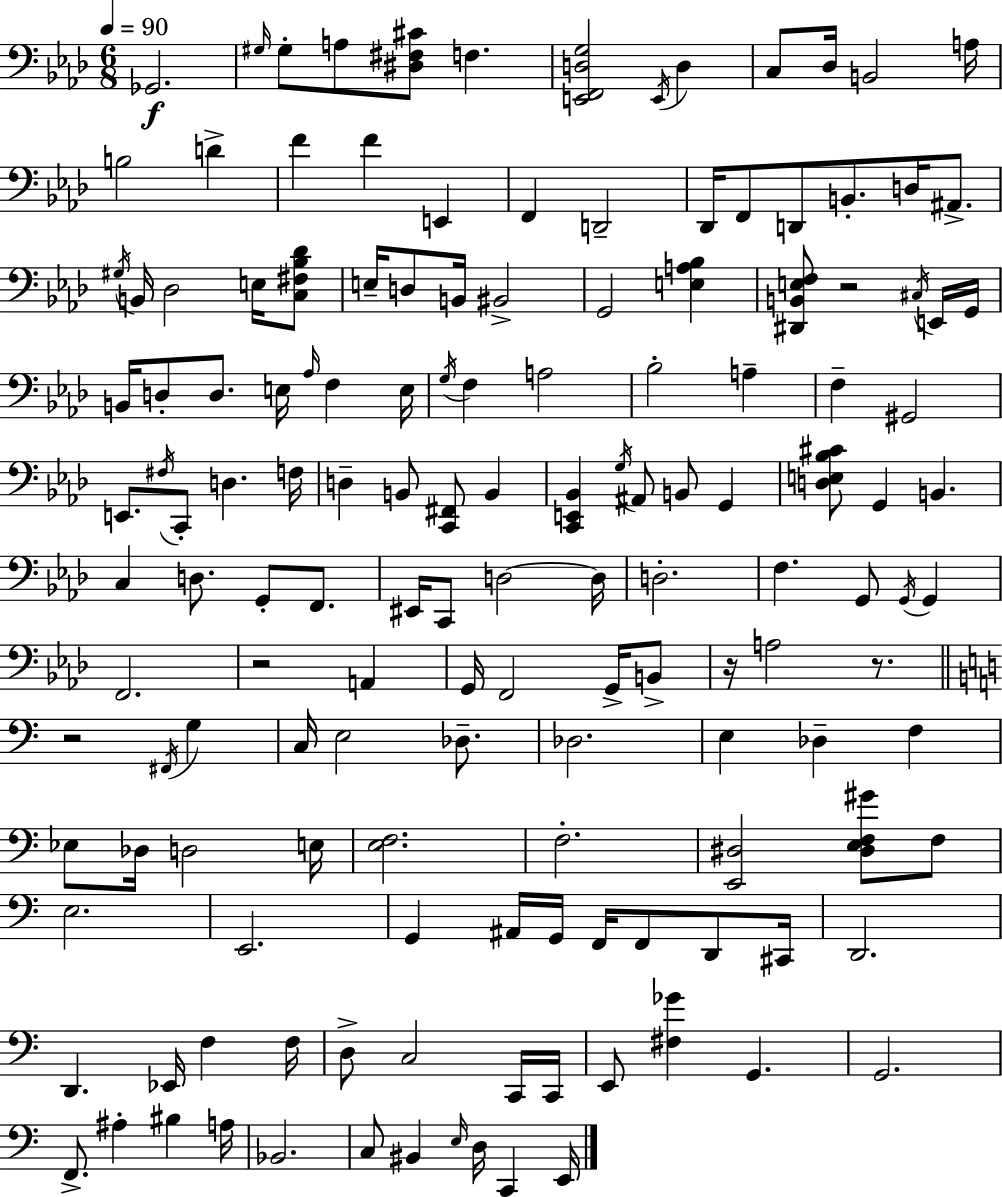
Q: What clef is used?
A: bass